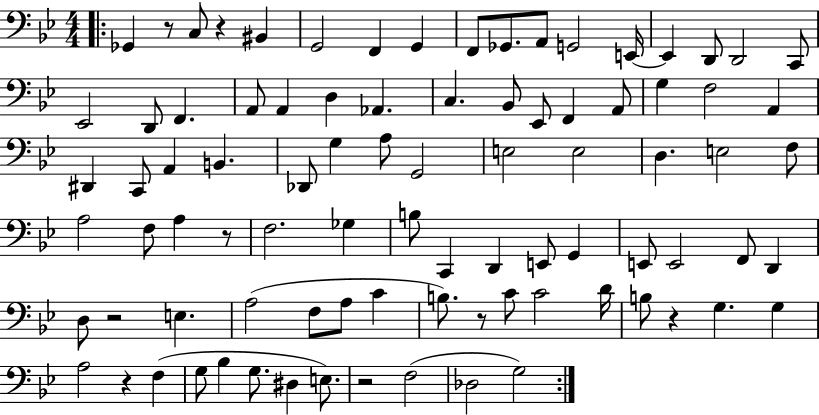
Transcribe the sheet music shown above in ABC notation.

X:1
T:
M:4/4
L:1/8
K:Bb clef=bass
|: _G,,2 z C, z2 ^B,,2 | G,,4 F,,2 G,,2 | F,, _G,,3/2 A,, =G,,4 =E,,/2- | =E,,2 D,, D,,4 C,, |
E,,4 D,, F,,3 | A,, A,,2 D,2 _A,,3 | C,3 B,, E,, F,,2 A,, | G,2 F,4 A,,2 |
^D,,2 C,, A,,2 =B,,3 | _D,, G,2 A, G,,4 | =E,4 =E,4 | D,3 =E,4 F, |
A,4 F, A,2 z | F,6 _G,2 | =B, C,,2 D,,2 =E,, G,,2 | =E,, =E,,4 F,, D,,2 |
D, z4 =E,3 | (A,4 F, A, C2 | =B,3/2) z C C4 D/2 | =B, z2 G,3 G,2 |
A,4 z2 (F,2 | G, B,2 G,3/2 ^D,2 =E,3/2) | z4 (F,4 | _D,4 G,4) :|